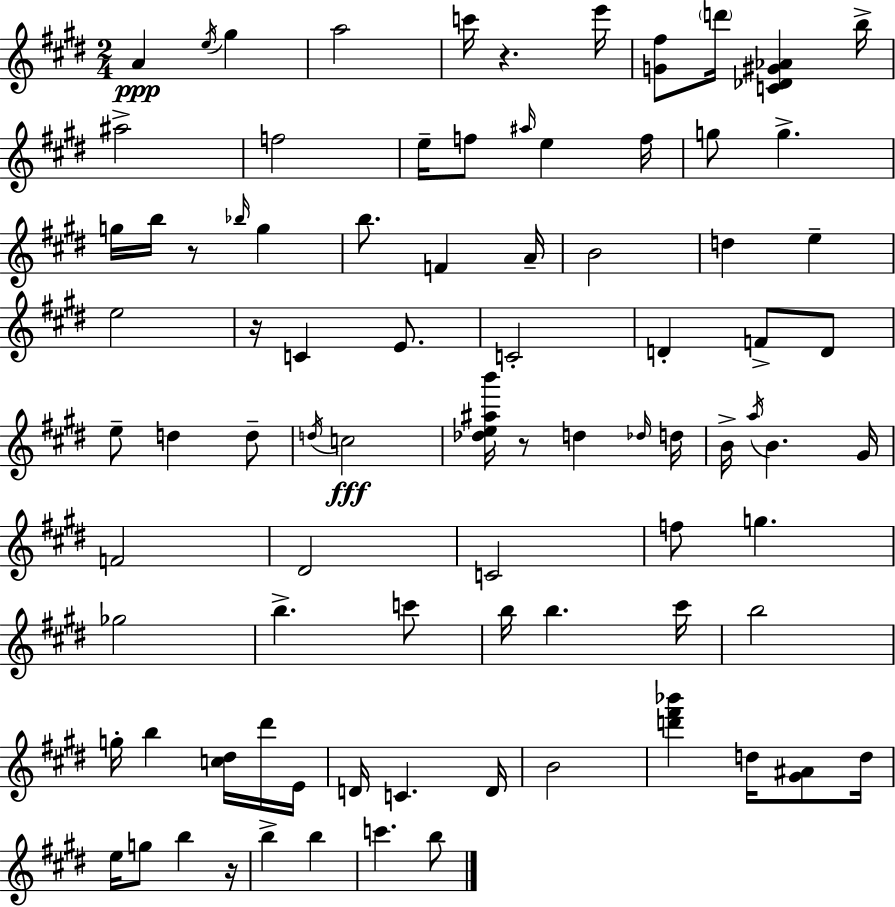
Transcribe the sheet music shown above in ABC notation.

X:1
T:
M:2/4
L:1/8
K:E
!ppp!A2 {/e/2} g2 | a4 | =c'/2 z3 e'/2 | [=Gf] =d'/2 [=C_D^G_A]2 !accent!b/2 |
!accent!^a4 | =f4 | !tenuto!e/2 =f {^a/2} e2 =f/2 | =g !accent!=g3 |
=g/2 b/2 z {_b/2} =g2 | b3/2 =F2 !tenuto!A/2 | B4 | =d2 !tenuto!e2 |
e4 | z/2 =C2 E3/2 | .=C4 | .=D2 !accent!=F =D |
!tenuto!e =d2 !tenuto!=d | {/=d/2} !fff!=c4 | [_de^ab']/2 z =d2 {_d/2} =d/2 | !accent!B/2 {/a/2} B3 G/2 |
=F4 | D4 | =C4 | =f =g3 |
_g4 | !accent!b3 =c' | b/2 b3 c'/2 | b4 |
.=g/2 b2 [=cd]/2 d'/2 E/2 | =D/2 =C3 =D/2 | B4 | [=d'f'_b']2 =d/2 [G^A] =d/2 |
e/2 =g b2 z/2 | !accent!b2 b2 | =c'3 b |]